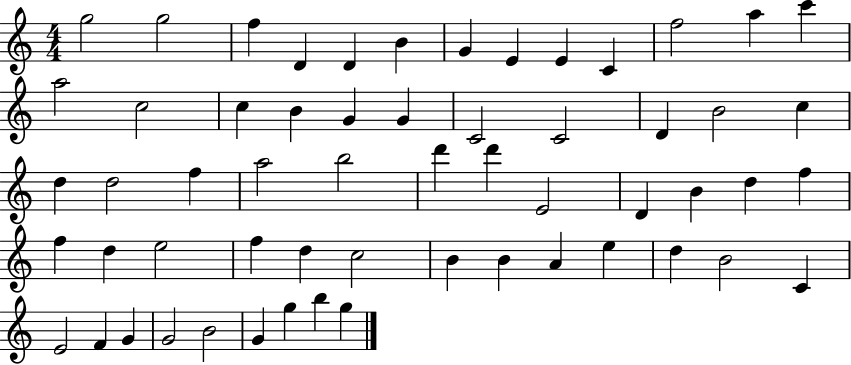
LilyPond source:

{
  \clef treble
  \numericTimeSignature
  \time 4/4
  \key c \major
  g''2 g''2 | f''4 d'4 d'4 b'4 | g'4 e'4 e'4 c'4 | f''2 a''4 c'''4 | \break a''2 c''2 | c''4 b'4 g'4 g'4 | c'2 c'2 | d'4 b'2 c''4 | \break d''4 d''2 f''4 | a''2 b''2 | d'''4 d'''4 e'2 | d'4 b'4 d''4 f''4 | \break f''4 d''4 e''2 | f''4 d''4 c''2 | b'4 b'4 a'4 e''4 | d''4 b'2 c'4 | \break e'2 f'4 g'4 | g'2 b'2 | g'4 g''4 b''4 g''4 | \bar "|."
}